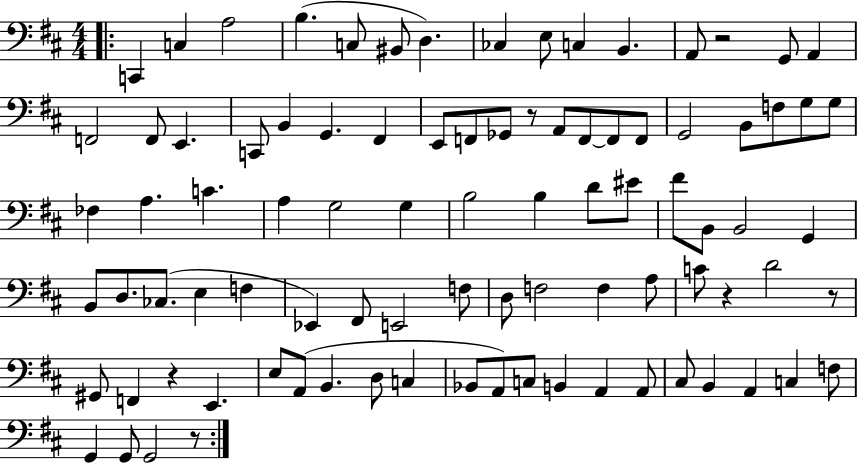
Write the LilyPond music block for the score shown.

{
  \clef bass
  \numericTimeSignature
  \time 4/4
  \key d \major
  \repeat volta 2 { \bar ".|:" c,4 c4 a2 | b4.( c8 bis,8 d4.) | ces4 e8 c4 b,4. | a,8 r2 g,8 a,4 | \break f,2 f,8 e,4. | c,8 b,4 g,4. fis,4 | e,8 f,8 ges,8 r8 a,8 f,8~ f,8 f,8 | g,2 b,8 f8 g8 g8 | \break fes4 a4. c'4. | a4 g2 g4 | b2 b4 d'8 eis'8 | fis'8 b,8 b,2 g,4 | \break b,8 d8. ces8.( e4 f4 | ees,4) fis,8 e,2 f8 | d8 f2 f4 a8 | c'8 r4 d'2 r8 | \break gis,8 f,4 r4 e,4. | e8 a,8( b,4. d8 c4 | bes,8 a,8) c8 b,4 a,4 a,8 | cis8 b,4 a,4 c4 f8 | \break g,4 g,8 g,2 r8 | }
}